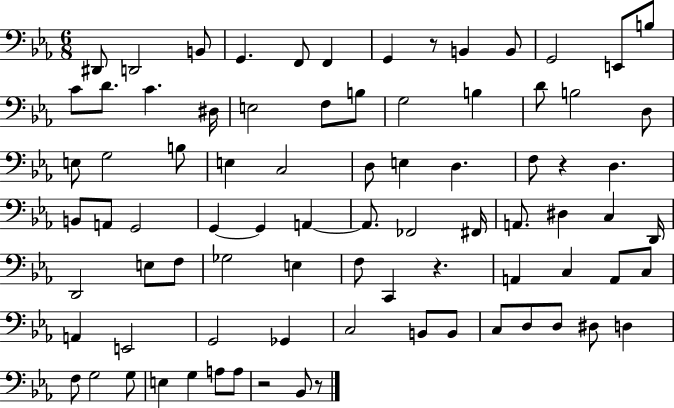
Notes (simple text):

D#2/e D2/h B2/e G2/q. F2/e F2/q G2/q R/e B2/q B2/e G2/h E2/e B3/e C4/e D4/e. C4/q. D#3/s E3/h F3/e B3/e G3/h B3/q D4/e B3/h D3/e E3/e G3/h B3/e E3/q C3/h D3/e E3/q D3/q. F3/e R/q D3/q. B2/e A2/e G2/h G2/q G2/q A2/q A2/e. Fb2/h F#2/s A2/e. D#3/q C3/q D2/s D2/h E3/e F3/e Gb3/h E3/q F3/e C2/q R/q. A2/q C3/q A2/e C3/e A2/q E2/h G2/h Gb2/q C3/h B2/e B2/e C3/e D3/e D3/e D#3/e D3/q F3/e G3/h G3/e E3/q G3/q A3/e A3/e R/h Bb2/e R/e